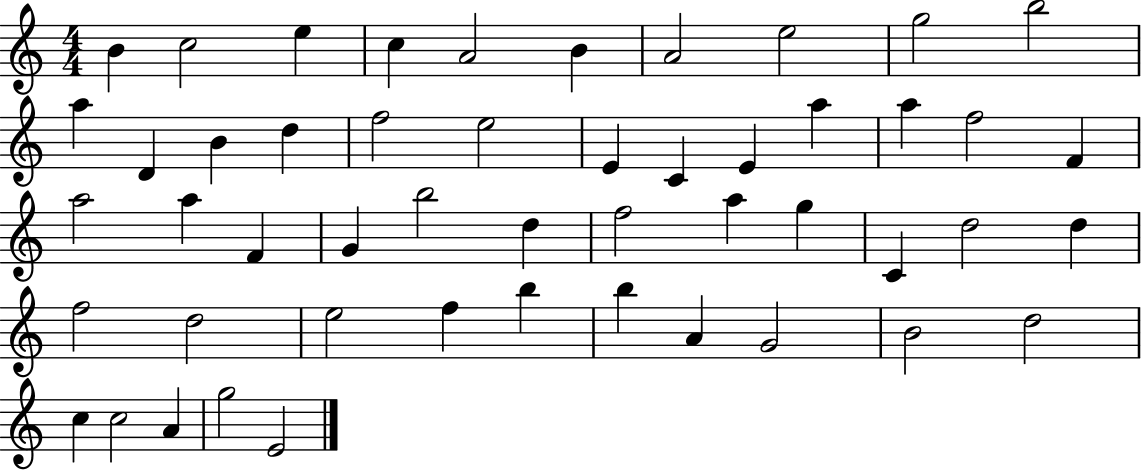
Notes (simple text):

B4/q C5/h E5/q C5/q A4/h B4/q A4/h E5/h G5/h B5/h A5/q D4/q B4/q D5/q F5/h E5/h E4/q C4/q E4/q A5/q A5/q F5/h F4/q A5/h A5/q F4/q G4/q B5/h D5/q F5/h A5/q G5/q C4/q D5/h D5/q F5/h D5/h E5/h F5/q B5/q B5/q A4/q G4/h B4/h D5/h C5/q C5/h A4/q G5/h E4/h